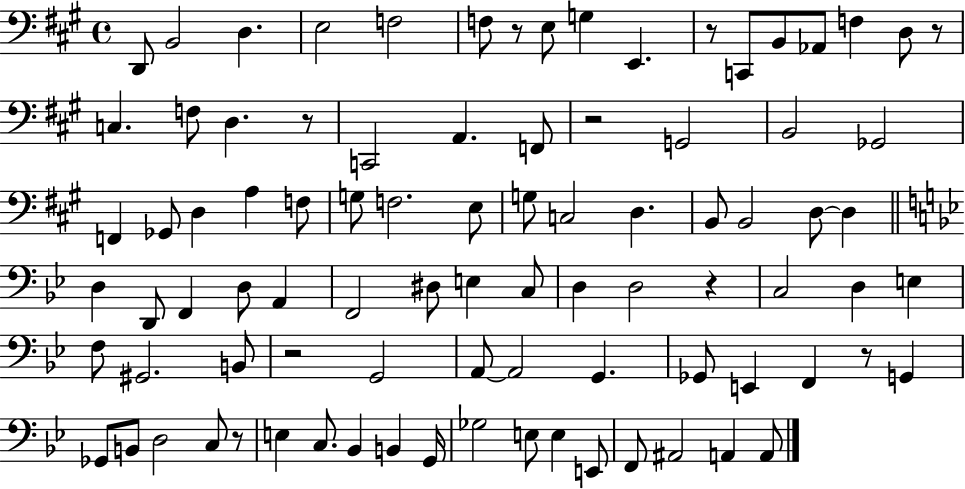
D2/e B2/h D3/q. E3/h F3/h F3/e R/e E3/e G3/q E2/q. R/e C2/e B2/e Ab2/e F3/q D3/e R/e C3/q. F3/e D3/q. R/e C2/h A2/q. F2/e R/h G2/h B2/h Gb2/h F2/q Gb2/e D3/q A3/q F3/e G3/e F3/h. E3/e G3/e C3/h D3/q. B2/e B2/h D3/e D3/q D3/q D2/e F2/q D3/e A2/q F2/h D#3/e E3/q C3/e D3/q D3/h R/q C3/h D3/q E3/q F3/e G#2/h. B2/e R/h G2/h A2/e A2/h G2/q. Gb2/e E2/q F2/q R/e G2/q Gb2/e B2/e D3/h C3/e R/e E3/q C3/e. Bb2/q B2/q G2/s Gb3/h E3/e E3/q E2/e F2/e A#2/h A2/q A2/e